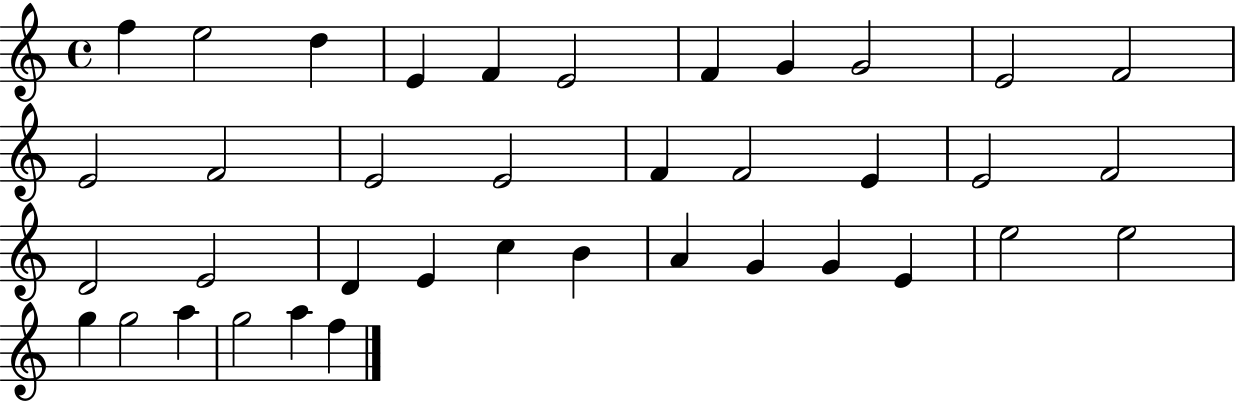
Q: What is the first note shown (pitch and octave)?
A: F5